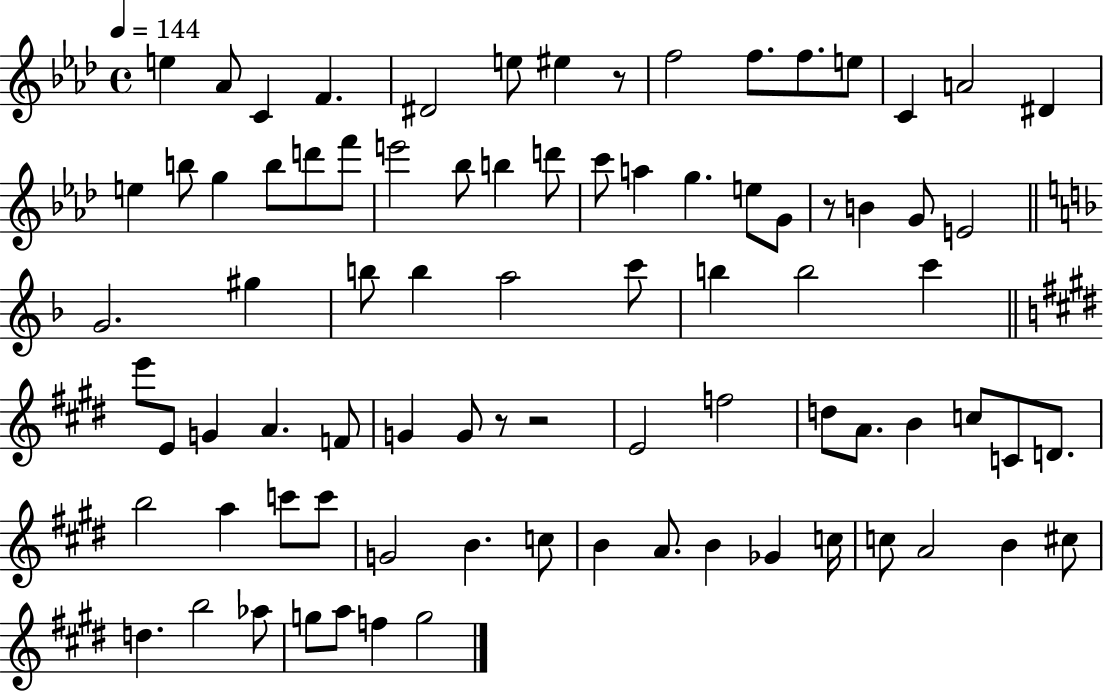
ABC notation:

X:1
T:
M:C
L:1/8
Q:1/4=144
K:Ab
=e2 A C2 F3 | ^D4 =e ^e2 z | f4 f3/2 f3/2 =e | C2 =A4 ^D2 |
=e2 =b g2 =b =d' f' | =e'4 b =b2 =d' | c' =a2 g3 =e G | z =B2 G =E4 ||
K:F
G6 ^g2 | =b =b2 a4 c' | =b2 =b4 c'2 ||
K:E
e' E =G2 A3 =F | =G2 =G z z4 | E4 =f4 | =d A3/2 B2 =c =C =D3/2 |
b4 a2 =c' =c' | =G4 B3 =c | B2 A3/2 B2 _G2 =c/2 | =c A4 B2 ^c |
=d3 b4 _a | =g a =f2 =g4 |]